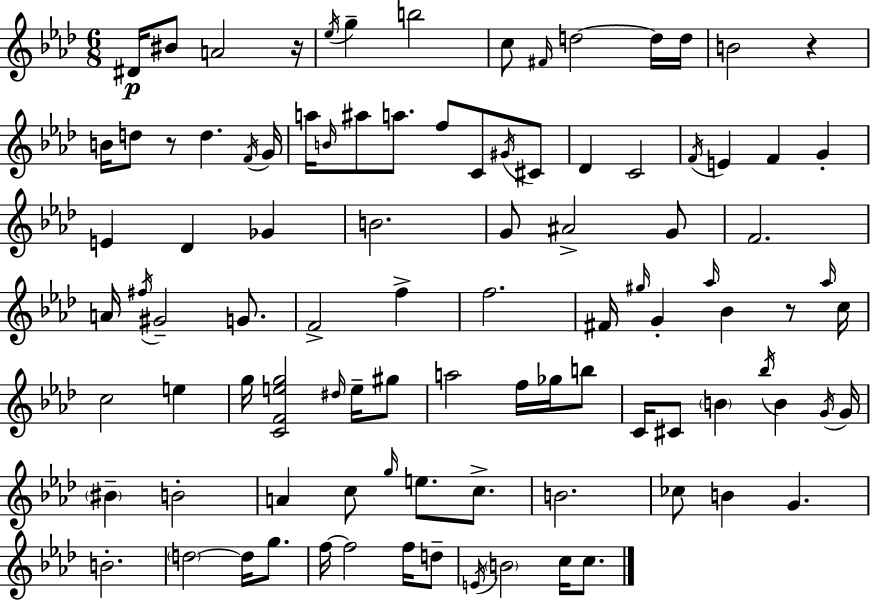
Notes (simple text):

D#4/s B#4/e A4/h R/s {Eb5/s} G5/q B5/h C5/e {F#4/s} D5/h D5/s D5/s B4/h R/q B4/s D5/e R/e D5/q. {F4/s} G4/s A5/s {B4/s} A#5/e A5/e. F5/e C4/e {G#4/s} C#4/e Db4/q C4/h {F4/s} E4/q F4/q G4/q E4/q Db4/q Gb4/q B4/h. G4/e A#4/h G4/e F4/h. A4/s {F#5/s} G#4/h G4/e. F4/h F5/q F5/h. F#4/s {G#5/s} G4/q {Ab5/s} Bb4/q R/e {Ab5/s} C5/s C5/h E5/q G5/s [C4,F4,E5,G5]/h {D#5/s} E5/s G#5/e A5/h F5/s Gb5/s B5/e C4/s C#4/e B4/q {Bb5/s} B4/q {G4/s} G4/s B#4/q B4/h A4/q C5/e {G5/s} E5/e. C5/e. B4/h. Cb5/e B4/q G4/q. B4/h. D5/h D5/s G5/e. F5/s F5/h F5/s D5/e {E4/s} B4/h C5/s C5/e.